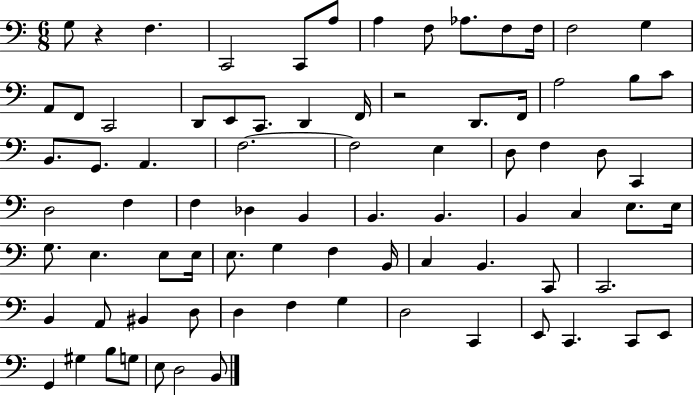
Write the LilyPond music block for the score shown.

{
  \clef bass
  \numericTimeSignature
  \time 6/8
  \key c \major
  g8 r4 f4. | c,2 c,8 a8 | a4 f8 aes8. f8 f16 | f2 g4 | \break a,8 f,8 c,2 | d,8 e,8 c,8. d,4 f,16 | r2 d,8. f,16 | a2 b8 c'8 | \break b,8. g,8. a,4. | f2.~ | f2 e4 | d8 f4 d8 c,4 | \break d2 f4 | f4 des4 b,4 | b,4. b,4. | b,4 c4 e8. e16 | \break g8. e4. e8 e16 | e8. g4 f4 b,16 | c4 b,4. c,8 | c,2. | \break b,4 a,8 bis,4 d8 | d4 f4 g4 | d2 c,4 | e,8 c,4. c,8 e,8 | \break g,4 gis4 b8 g8 | e8 d2 b,8 | \bar "|."
}